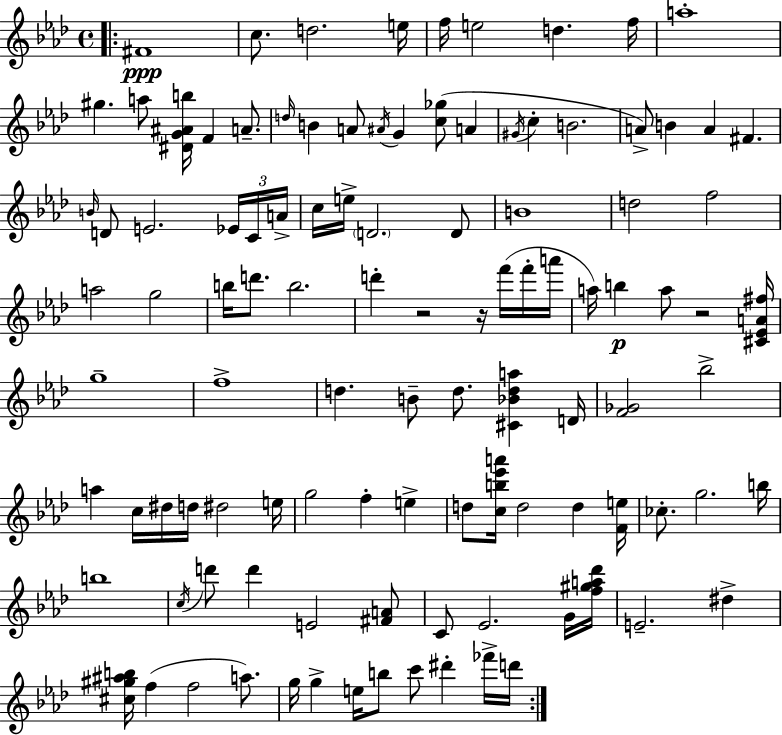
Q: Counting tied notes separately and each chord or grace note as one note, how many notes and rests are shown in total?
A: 107